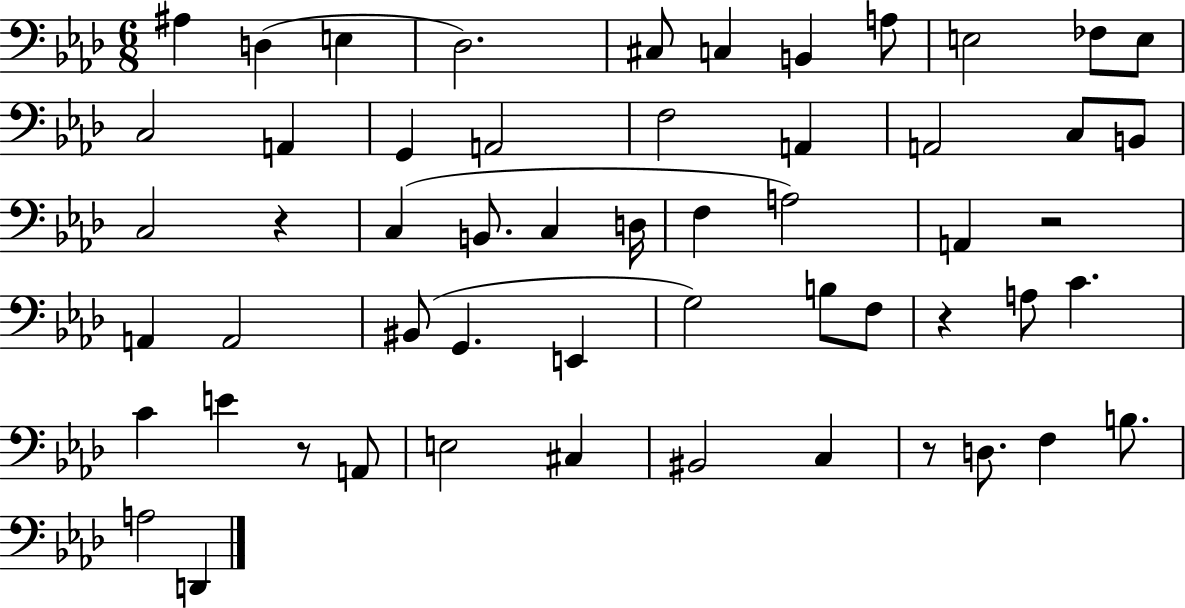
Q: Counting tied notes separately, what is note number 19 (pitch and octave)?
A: C3